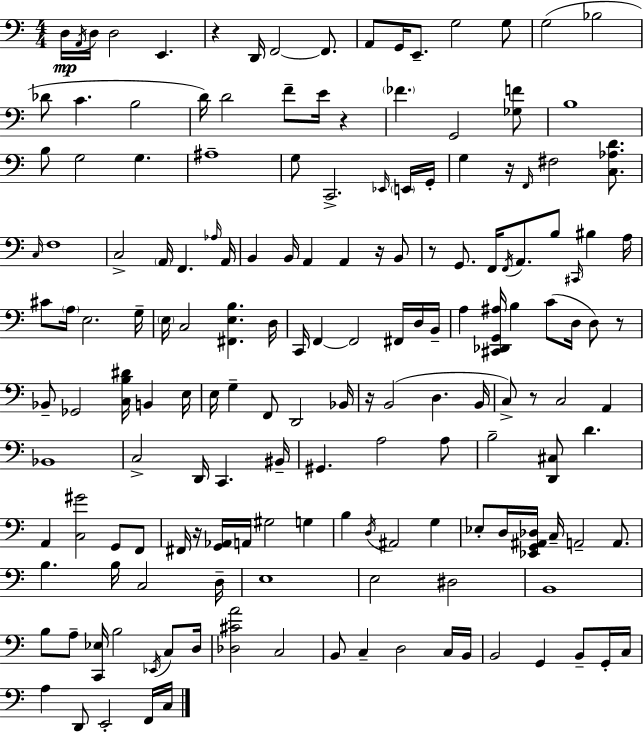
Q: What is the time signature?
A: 4/4